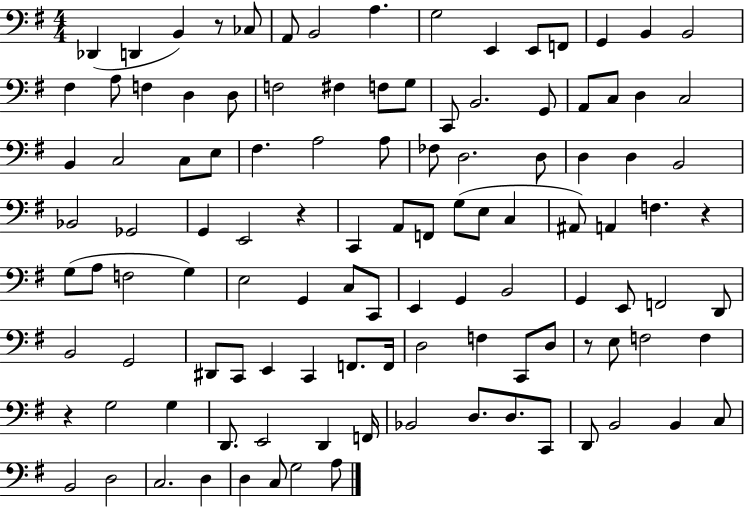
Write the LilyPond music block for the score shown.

{
  \clef bass
  \numericTimeSignature
  \time 4/4
  \key g \major
  des,4( d,4 b,4) r8 ces8 | a,8 b,2 a4. | g2 e,4 e,8 f,8 | g,4 b,4 b,2 | \break fis4 a8 f4 d4 d8 | f2 fis4 f8 g8 | c,8 b,2. g,8 | a,8 c8 d4 c2 | \break b,4 c2 c8 e8 | fis4. a2 a8 | fes8 d2. d8 | d4 d4 b,2 | \break bes,2 ges,2 | g,4 e,2 r4 | c,4 a,8 f,8 g8( e8 c4 | ais,8) a,4 f4. r4 | \break g8( a8 f2 g4) | e2 g,4 c8 c,8 | e,4 g,4 b,2 | g,4 e,8 f,2 d,8 | \break b,2 g,2 | dis,8 c,8 e,4 c,4 f,8. f,16 | d2 f4 c,8 d8 | r8 e8 f2 f4 | \break r4 g2 g4 | d,8. e,2 d,4 f,16 | bes,2 d8. d8. c,8 | d,8 b,2 b,4 c8 | \break b,2 d2 | c2. d4 | d4 c8 g2 a8 | \bar "|."
}